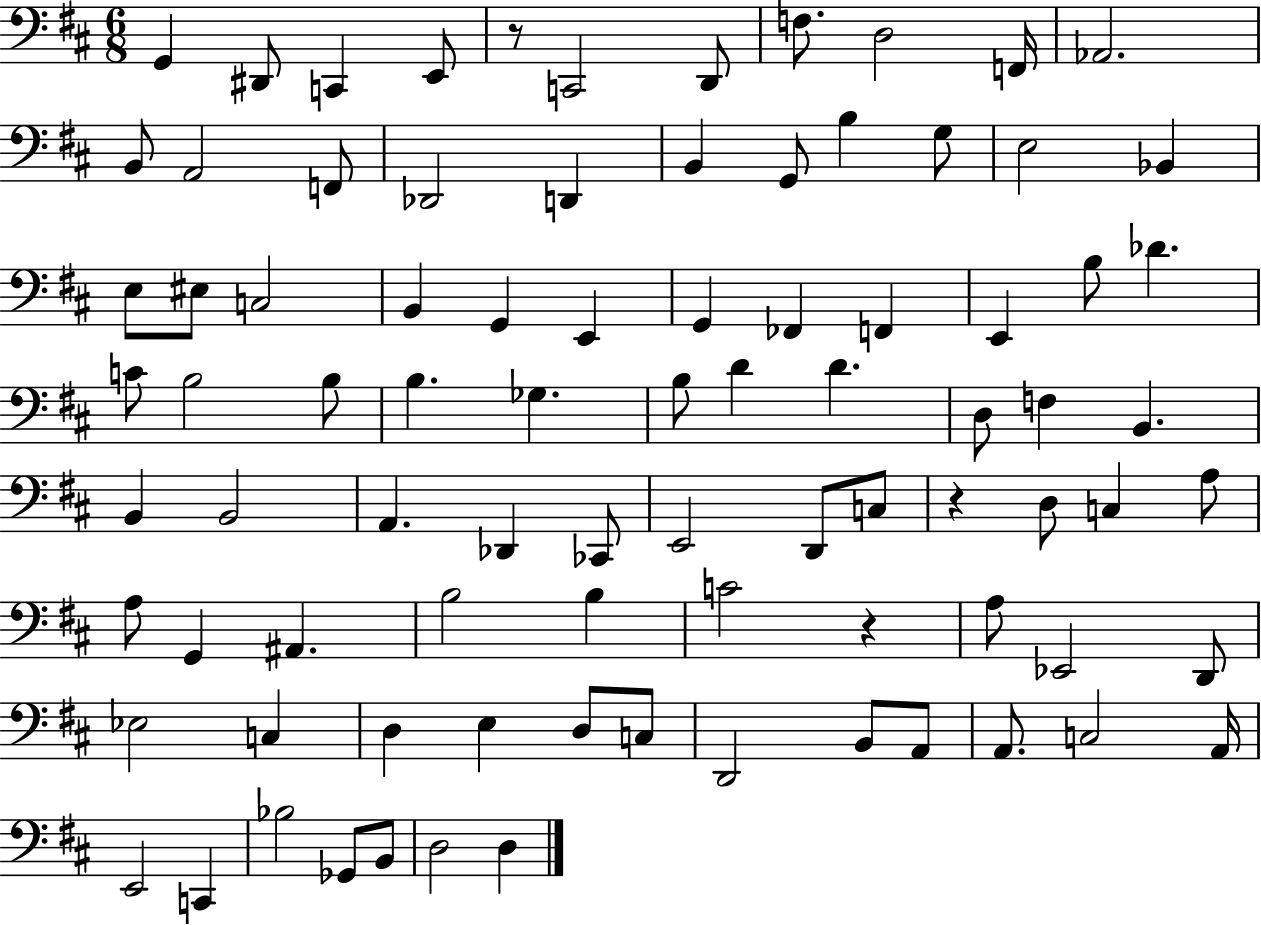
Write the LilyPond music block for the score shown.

{
  \clef bass
  \numericTimeSignature
  \time 6/8
  \key d \major
  g,4 dis,8 c,4 e,8 | r8 c,2 d,8 | f8. d2 f,16 | aes,2. | \break b,8 a,2 f,8 | des,2 d,4 | b,4 g,8 b4 g8 | e2 bes,4 | \break e8 eis8 c2 | b,4 g,4 e,4 | g,4 fes,4 f,4 | e,4 b8 des'4. | \break c'8 b2 b8 | b4. ges4. | b8 d'4 d'4. | d8 f4 b,4. | \break b,4 b,2 | a,4. des,4 ces,8 | e,2 d,8 c8 | r4 d8 c4 a8 | \break a8 g,4 ais,4. | b2 b4 | c'2 r4 | a8 ees,2 d,8 | \break ees2 c4 | d4 e4 d8 c8 | d,2 b,8 a,8 | a,8. c2 a,16 | \break e,2 c,4 | bes2 ges,8 b,8 | d2 d4 | \bar "|."
}